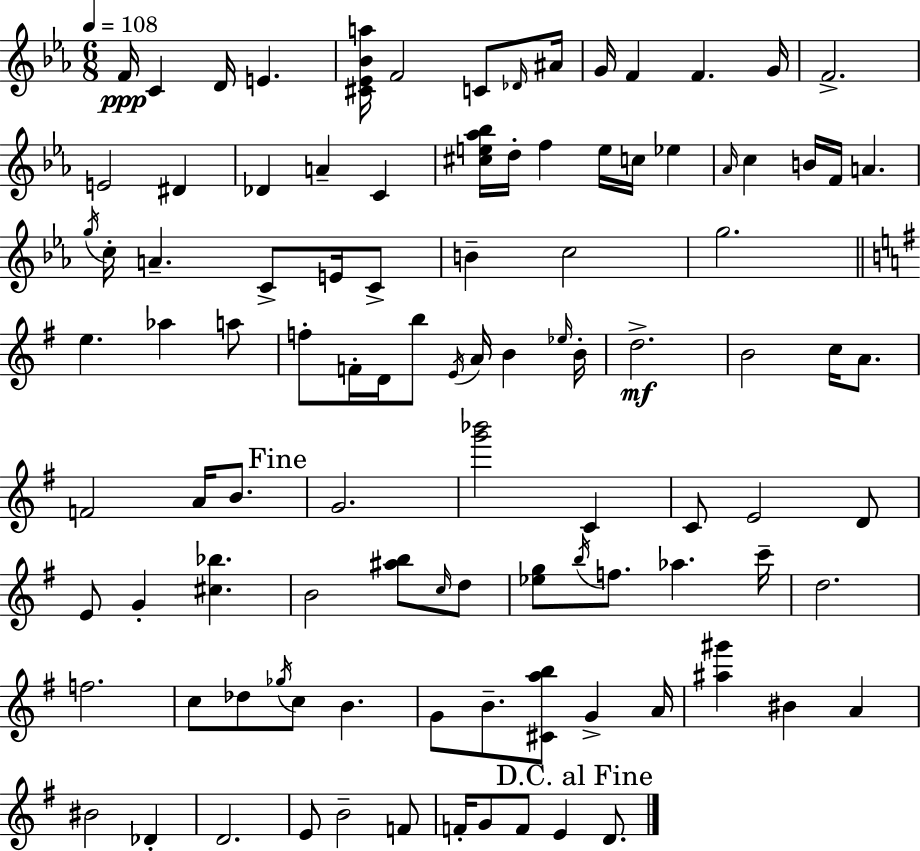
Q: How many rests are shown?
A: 0